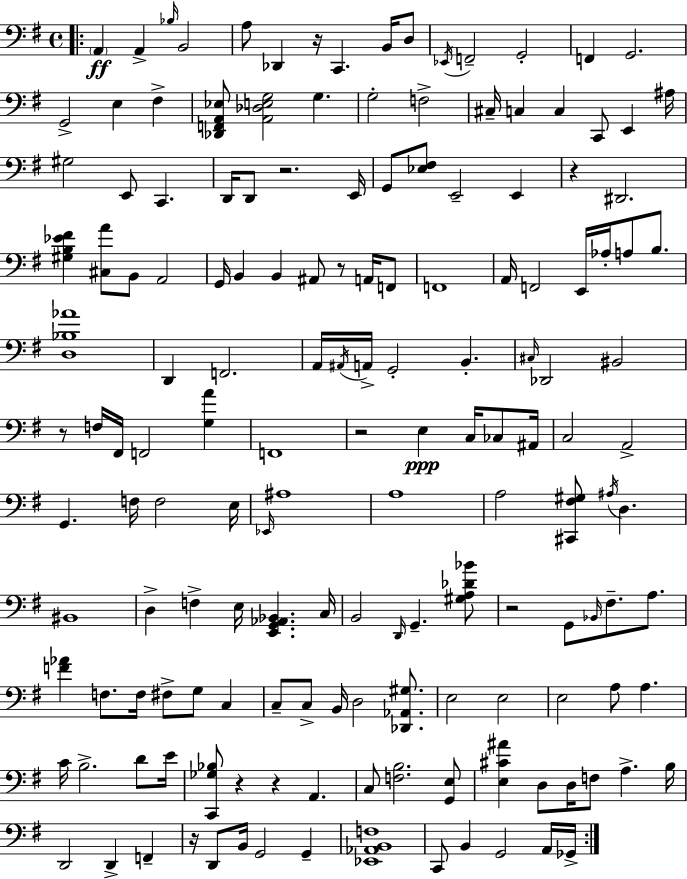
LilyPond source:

{
  \clef bass
  \time 4/4
  \defaultTimeSignature
  \key g \major
  \repeat volta 2 { \bar ".|:" \parenthesize a,4\ff a,4-> \grace { bes16 } b,2 | a8 des,4 r16 c,4. b,16 d8 | \acciaccatura { ees,16 } f,2-- g,2-. | f,4 g,2. | \break g,2-> e4 fis4-> | <des, f, a, ees>8 <a, des e g>2 g4. | g2-. f2-> | cis16-- c4 c4 c,8 e,4 ais16 | \break gis2 e,8 c,4. | d,16 d,8 r2. e,16 | g,8 <ees fis>8 e,2-- e,4 | r4 dis,2. | \break <gis b ees' fis'>4 <cis a'>8 b,8 a,2 | g,16 b,4 b,4 ais,8 r8 a,16 f,8 | f,1 | a,16 f,2 e,16 aes16-. a8 b8. | \break <d bes aes'>1 | d,4 f,2. | a,16 \acciaccatura { ais,16 } a,16-> g,2-. b,4.-. | \grace { cis16 } des,2 bis,2 | \break r8 f16 fis,16 f,2 <g a'>4 | f,1 | r2 e4\ppp c16 ces8 ais,16 | c2 a,2-> | \break g,4. f16 f2 e16 | \grace { ees,16 } ais1 | a1 | a2 <cis, fis gis>8 \acciaccatura { ais16 } d4. | \break bis,1 | d4-> f4-> e16 <e, g, aes, bes,>4. c16 | b,2 \grace { d,16 } g,4.-- <gis a des' bes'>8 | r2 g,8 \grace { bes,16 } fis8.-- a8. | \break <f' aes'>4 f8. f16 fis8-> g8 c4 | c8-- c8-> b,16 d2 <des, aes, gis>8. | e2 e2 | e2 a8 a4. | \break c'16 b2.-> d'8 e'16 | <c, ges bes>8 r4 r4 a,4. | c8 <f b>2. <g, e>8 | <e cis' ais'>4 d8 d16 f8 a4.-> b16 | \break d,2 d,4-> f,4-- | r16 d,8 b,16 g,2 g,4-- | <ees, aes, b, f>1 | c,8 b,4 g,2 a,16 ges,16-> | \break }
}